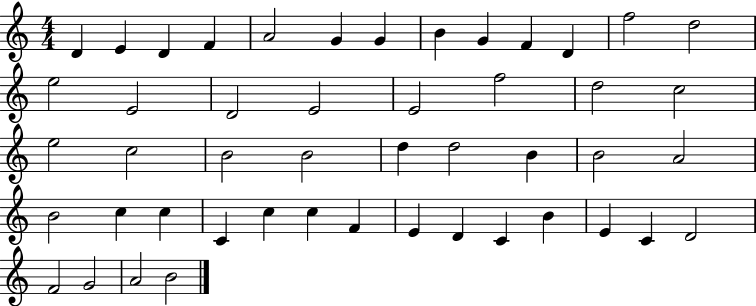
{
  \clef treble
  \numericTimeSignature
  \time 4/4
  \key c \major
  d'4 e'4 d'4 f'4 | a'2 g'4 g'4 | b'4 g'4 f'4 d'4 | f''2 d''2 | \break e''2 e'2 | d'2 e'2 | e'2 f''2 | d''2 c''2 | \break e''2 c''2 | b'2 b'2 | d''4 d''2 b'4 | b'2 a'2 | \break b'2 c''4 c''4 | c'4 c''4 c''4 f'4 | e'4 d'4 c'4 b'4 | e'4 c'4 d'2 | \break f'2 g'2 | a'2 b'2 | \bar "|."
}